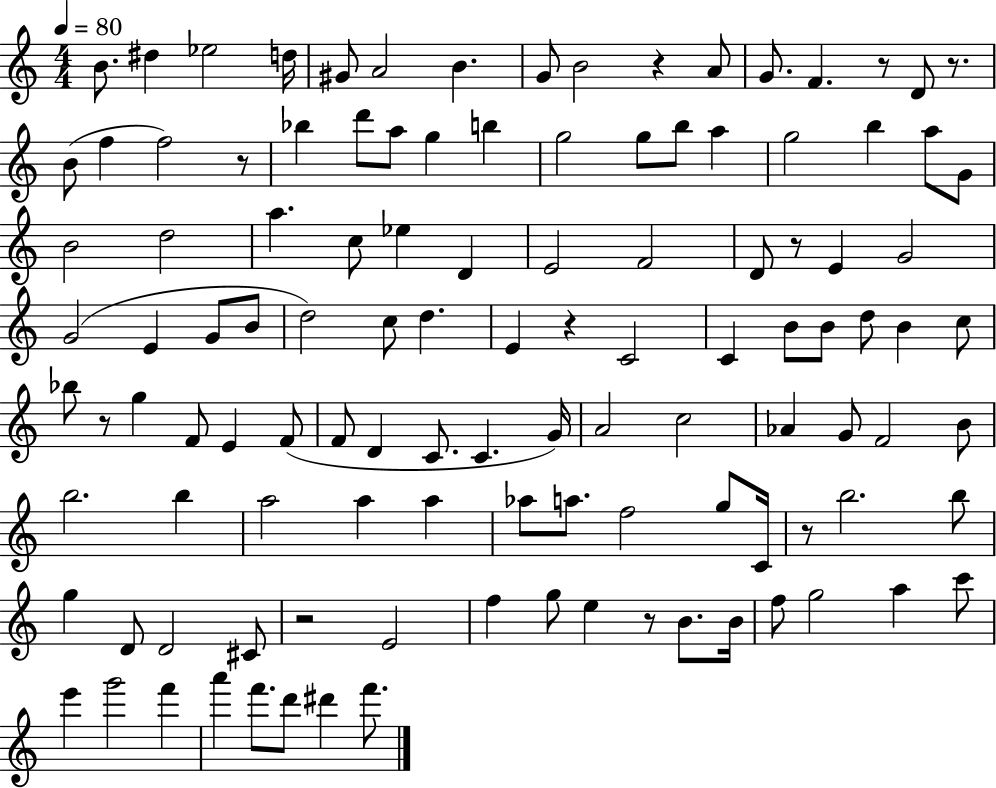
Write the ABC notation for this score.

X:1
T:
M:4/4
L:1/8
Q:1/4=80
K:C
B3/2 ^d2 _e4 =d/2 | ^G A4 B3 | G B4 z2 A | G3/2 F3 z D z3/2 |
(B f2 f4) z | _b2 d' a g2 =b2 | g4 g b a2 | g4 b2 a G |
B4 d4 | a3 c _e2 D2 | E4 F4 | D z E2 G4 |
(G4 E2 G B | d4) c d3 | E2 z2 C4 | C2 B B d B2 c |
_b z g2 F E2 (F | F D2 C3/2 C3 G/2) | A4 c4 | _A2 G F4 B |
b6 b2 | a4 a2 a2 | _a =a3/2 f4 g C/2 | z b6 b |
g2 D D4 ^C | z4 E4 | f2 g e2 z B3/2 B/2 | f g4 a2 c' |
e'2 g'4 f'2 | a'2 f'3/2 d' ^d'2 f'3/2 |]